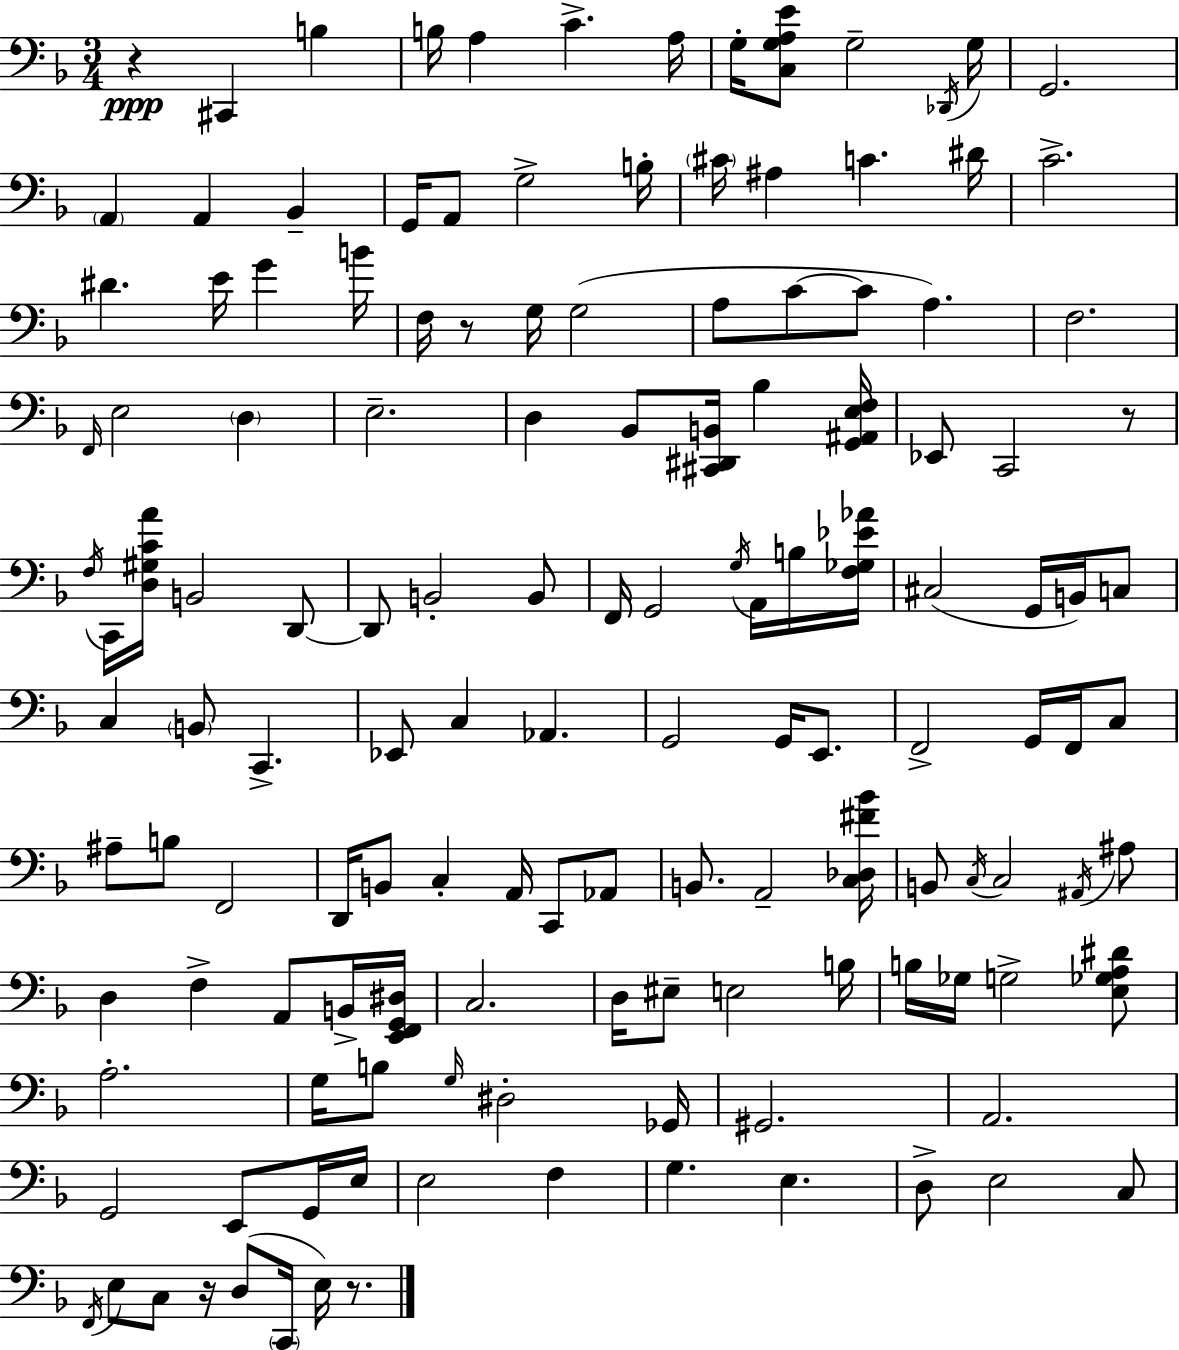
X:1
T:
M:3/4
L:1/8
K:F clef=bass
!ppp!z2 ^C,,2 =B,2 | =B,/2 A,2 !accent!C3 A,/2 | .G,/2 [C,G,A,E] !tenuto!G,4 {/_D,,/2} G,/2 | G,,6 |
A,,2 A,,2 !tenuto!B,,2 | G,,/2 A,, !accent!G,4 .=B,/2 | ^C/2 ^A,2 =C3 ^D/2 | !accent!C6 |
^D3 E/2 G2 =B/2 | F,/2 z G,/2 (G,4 | A, C- C A,3) | F,6 |
{F,,/2} E,4 D,2 | !tenuto!E,6 | D,2 B,, [^C,,^D,,=B,,]/2 _B,2 [G,,^A,,E,F,]/2 | _E,, C,,4 z |
{/F,/2} C,,/2 [D,^G,CA]/2 =B,,4 D,,- | D,, .=B,,4 =B,, | F,,/2 G,,4 {/G,/2} A,,/2 =B,/2 [F,_G,_E_A]/2 | (^C,4 G,,/2 =B,,/2) =C, |
C,2 =B,, !accent!C,,3 | _E,, C,2 _A,,3 | G,,4 G,,/2 E,,3/2 | !accent!F,,4 G,,/2 F,,/2 C, |
!tenuto!^A, =B, F,,4 | D,,/2 =B,, .C,2 A,,/2 C,, _A,, | =B,,3/2 !tenuto!A,,4 [C,_D,^F_B]/2 | =B,, {/C,/2} C,4 {/^A,,/2} ^A, |
D,2 !accent!F,2 A,, !accent!=B,,/2 [E,,F,,G,,^D,]/2 | C,6 | D,/2 !tenuto!^E, =E,4 =B,/2 | =B,/2 _G,/2 !accent!=G,4 [E,_G,A,^D] |
.A,6 | G,/2 =B, {G,/2} .^D,4 _G,,/2 | ^G,,6 | A,,6 |
G,,4 E,, G,,/2 E,/2 | E,4 F,2 | G,3 E,3 | !accent!D, E,4 C, |
{/F,,/2} E, C, z/2 (D, C,,/2 E,/2) z3/2 |]